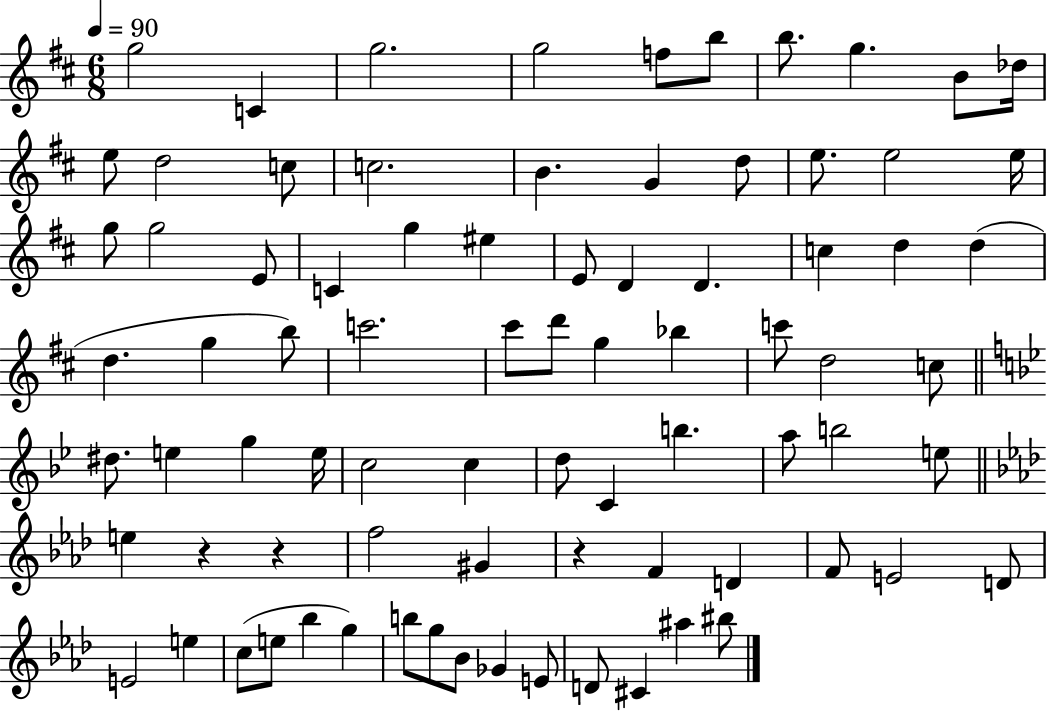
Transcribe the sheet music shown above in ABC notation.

X:1
T:
M:6/8
L:1/8
Q:1/4=90
K:D
g4 =C2 | g6 | g4 =f b | b3/2 g3 B _d/2 |
e d4 =c | =c6 | B3 G2 d | e3/2 e4 e/2 |
g g4 E | =C2 g2 ^e2 | E D2 D3 | =c2 d2 (d2 |
d3 g2 b) | =c'6 | c' d' g2 _b2 | =c' d4 =c ||
K:Bb
^d3/2 =e2 g2 =e/2 | c4 c2 | d C2 =b3 | a =b4 =e ||
K:Ab
=e2 z2 z2 | f4 ^G2 | z2 F2 =D2 | F =E4 =D |
=E4 =e2 | (c =e b2 g2) | =b g _B _G2 =E | =D ^C2 ^a2 ^b |]